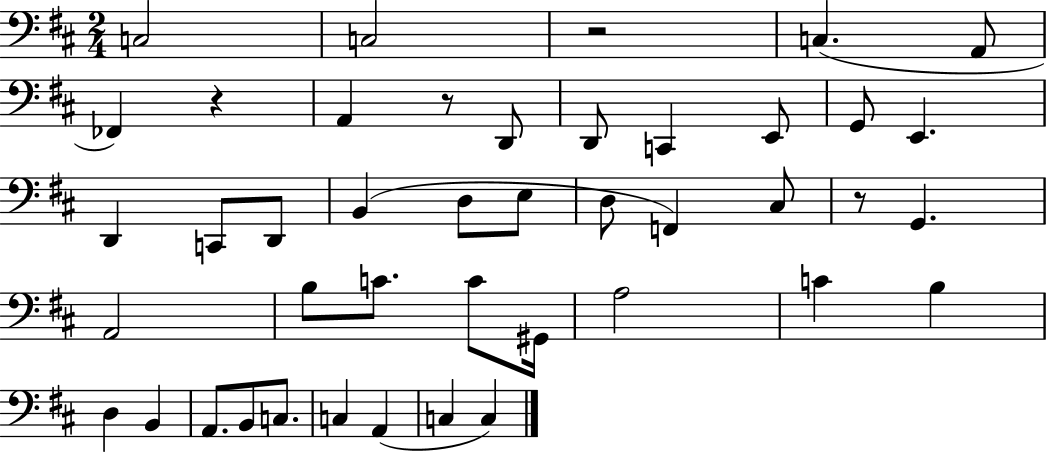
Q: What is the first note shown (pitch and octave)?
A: C3